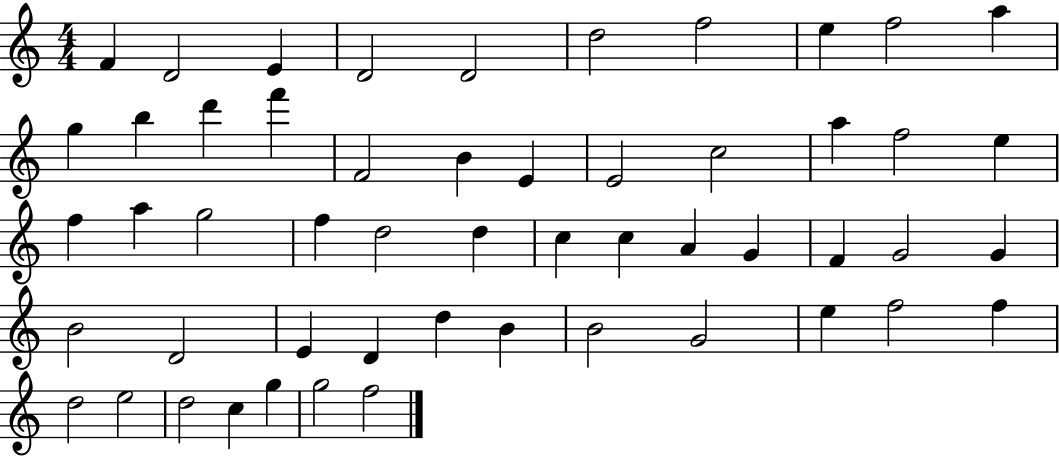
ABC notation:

X:1
T:
M:4/4
L:1/8
K:C
F2 D4 E2 | D4 D4 | d4 f4 | e2 f4 a2 |
g2 b2 d'2 f'2 | F4 B2 E2 | E4 c4 | a2 f4 e2 |
f2 a2 g4 | f2 d4 d2 | c2 c2 A2 G2 | F2 G4 G2 |
B4 D4 | E2 D2 d2 B2 | B4 G4 | e2 f4 f2 |
d4 e4 | d4 c2 g2 | g4 f4 |]